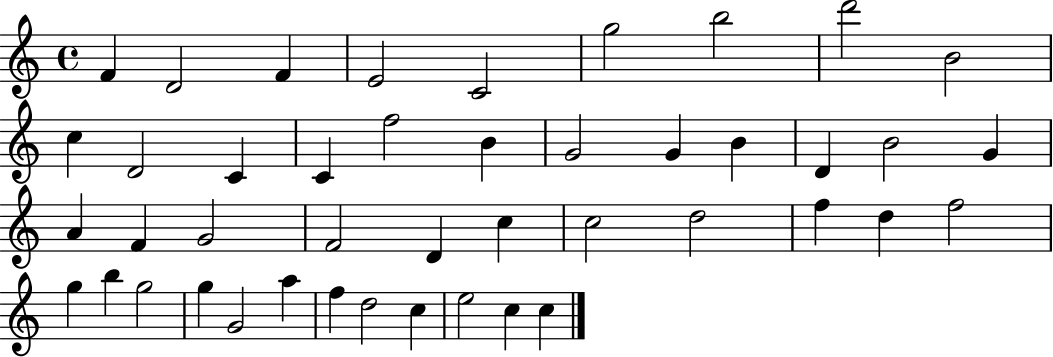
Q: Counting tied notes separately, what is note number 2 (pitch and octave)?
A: D4